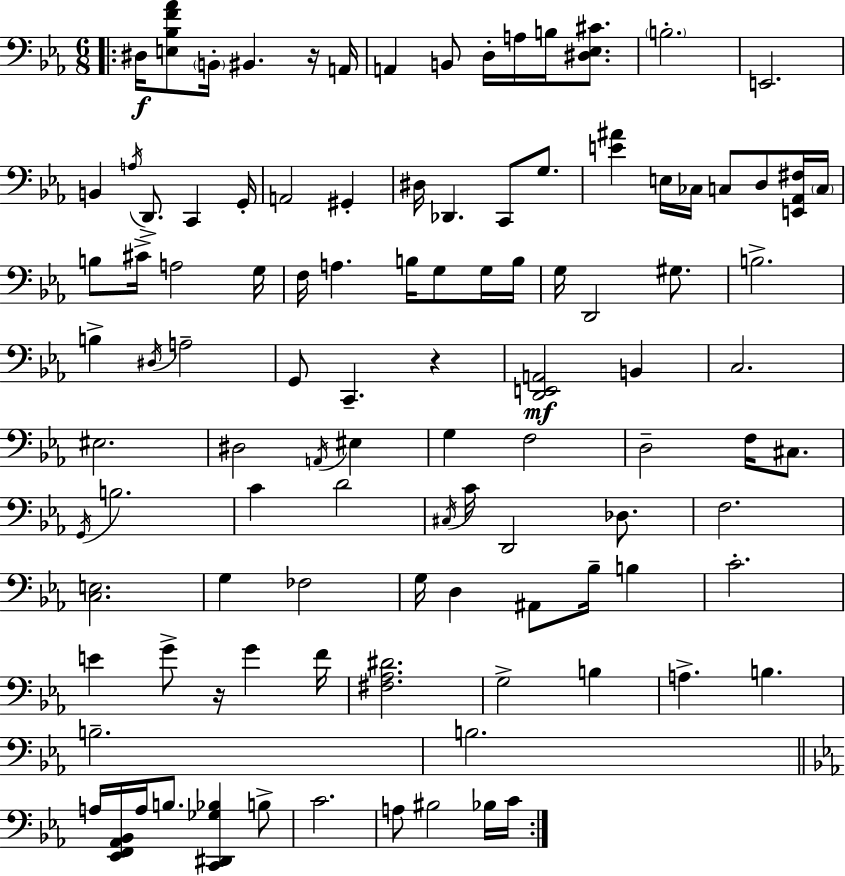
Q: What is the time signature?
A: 6/8